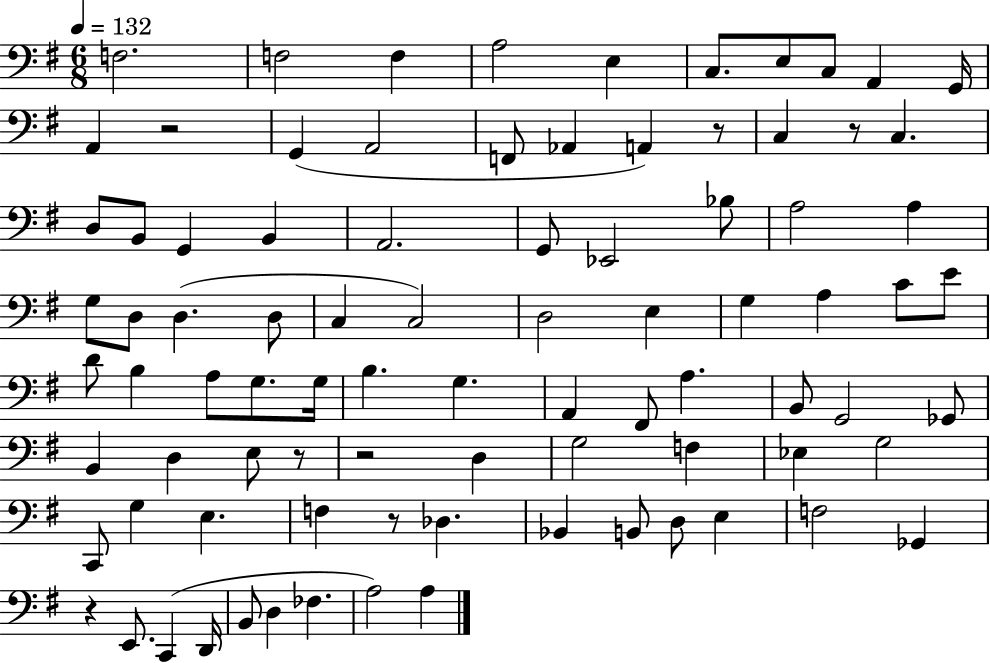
F3/h. F3/h F3/q A3/h E3/q C3/e. E3/e C3/e A2/q G2/s A2/q R/h G2/q A2/h F2/e Ab2/q A2/q R/e C3/q R/e C3/q. D3/e B2/e G2/q B2/q A2/h. G2/e Eb2/h Bb3/e A3/h A3/q G3/e D3/e D3/q. D3/e C3/q C3/h D3/h E3/q G3/q A3/q C4/e E4/e D4/e B3/q A3/e G3/e. G3/s B3/q. G3/q. A2/q F#2/e A3/q. B2/e G2/h Gb2/e B2/q D3/q E3/e R/e R/h D3/q G3/h F3/q Eb3/q G3/h C2/e G3/q E3/q. F3/q R/e Db3/q. Bb2/q B2/e D3/e E3/q F3/h Gb2/q R/q E2/e. C2/q D2/s B2/e D3/q Fb3/q. A3/h A3/q